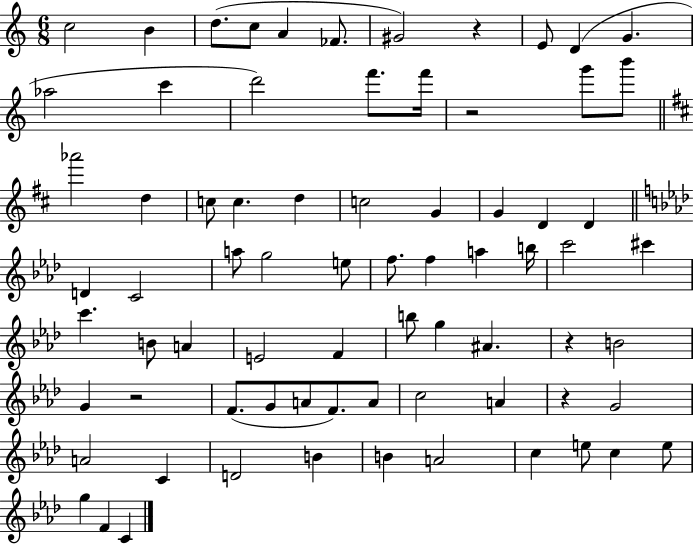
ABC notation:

X:1
T:
M:6/8
L:1/8
K:C
c4 B2 | (d3/2 c A2 _F3/2 | ^G4) z2 | E (D2 G3 |
_a4 c'2 | d'4) f'3/2 f'/2 | z4 g' b' ||
K:Bm
_a'4 d2 | =c =c3 d2 | =c4 G2 | G2 D2 D2 ||
K:Ab
=D2 C4 | =a g4 =e | f3/2 f2 =a2 =b/2 | c'4 ^c'2 |
c'3 =B =A2 | =E4 F2 | =b g2 ^A3 | z2 =B4 |
G2 z4 | (F3/2 G =A F3/2) =A | c4 =A2 | z2 G4 |
=A4 C2 | =D4 =B2 | =B2 =A4 | c2 =e c2 =e |
g2 F2 C2 |]